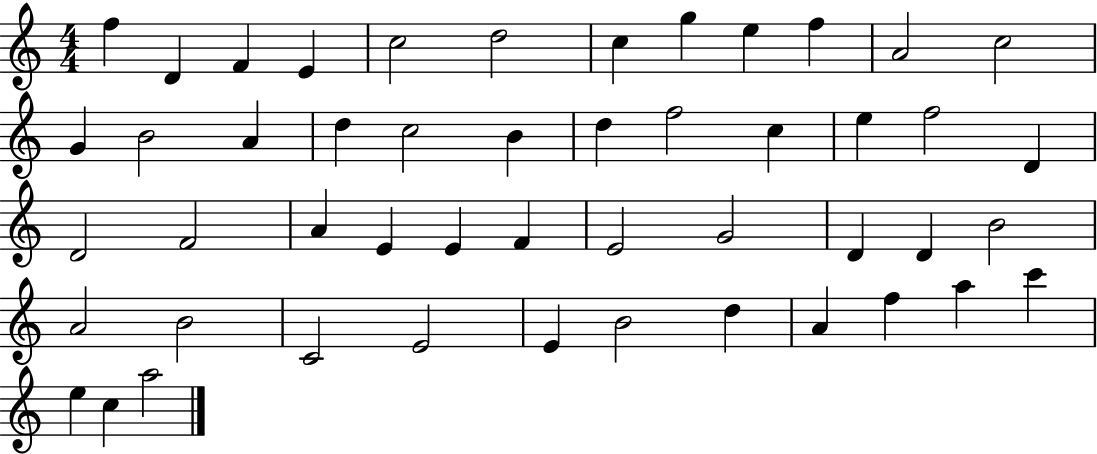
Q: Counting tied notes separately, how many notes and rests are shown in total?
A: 49